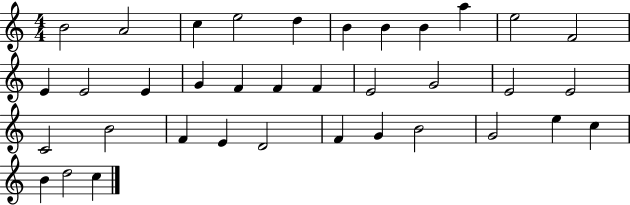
X:1
T:
M:4/4
L:1/8
K:C
B4 A4 | c2 e4 d2 | B2 B2 B2 a2 | e4 F4 |
E2 E4 E2 | G2 F2 F2 F2 | E4 G4 | E4 E4 |
C4 B4 | F2 E2 D4 | F2 G2 B4 | G4 e2 c2 |
B2 d4 c2 |]